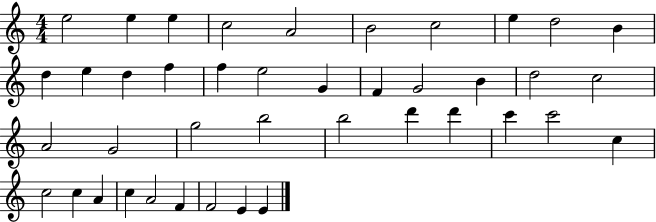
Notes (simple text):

E5/h E5/q E5/q C5/h A4/h B4/h C5/h E5/q D5/h B4/q D5/q E5/q D5/q F5/q F5/q E5/h G4/q F4/q G4/h B4/q D5/h C5/h A4/h G4/h G5/h B5/h B5/h D6/q D6/q C6/q C6/h C5/q C5/h C5/q A4/q C5/q A4/h F4/q F4/h E4/q E4/q